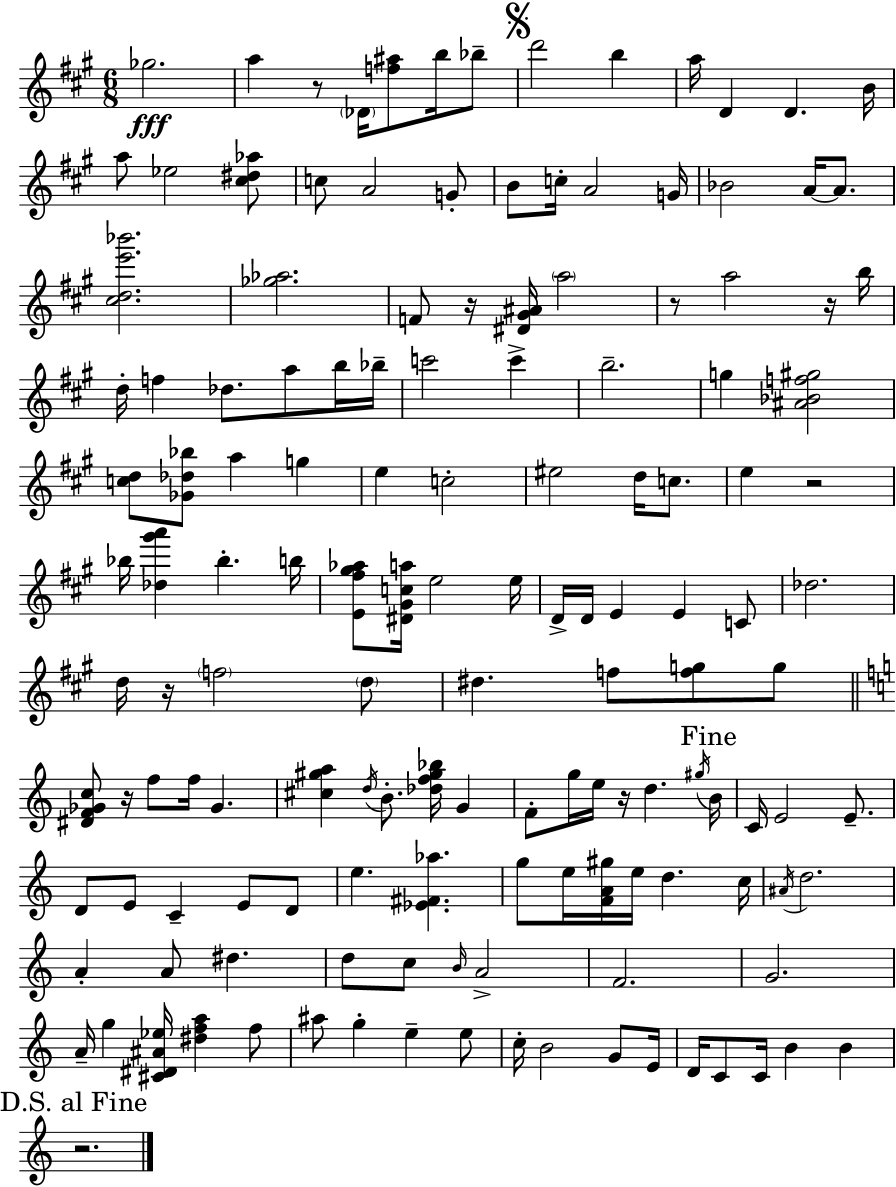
X:1
T:
M:6/8
L:1/8
K:A
!fff!_g6 | a2 z _D/2 [=f^a] b/2 !tenuto!_b !segno!| d'4 b2 | a/2 D2 D3 B/2 |
a _e4 [c^d_a] | =c A4 .=G | B .=c/2 A4 =G/2 | _B4 A/2- A3/2 |
[cde'_b']6 | [_g_a]6 | =F z/2 [^DG^A]/2 =a4 | z a4 z/2 b/2 |
.d/2 =f2 _d3/2 a b/2 !tenuto!_b/2 | =c'4 !accent!=c'2 | !tenuto!b6 | =g2 [^A_B=f^g]4 |
[=cd] [_G_d_b] a2 =g2 | e2 .=c4 | ^e4 d/2 =c3/2 | e2 z4 |
_b/2 [_dg'a']2 ._b3 =b/2 | [Efg_a] [^DG=c=a]/2 e4 e/2 | !accent!D/2 D/2 E2 E2 =C | _d6 |
d/2 z/2 =f4 d | ^d3 =f [=f=g] =g ||
K:C
[^DF_Gc] z/2 f f/2 _G3 | [^c^ga]2 {/d/2} .B3/2 [_df^g_b]/2 =G2 | .F g/2 e/2 z/2 d3 {/^g/2} B/2 "^Fine"| C/2 E4 !tenuto!E3/2 |
D E !tenuto!C2 E D | e3 [_E^F_a]3 | g e/2 [FA^g]/2 e/2 d3 c/2 | {/^A/2} d6 |
.A2 A ^d3 | d c {B/2} !accent!A4 | F6 | G6 |
!tenuto!A/2 g2 [^C^D^A_e]/2 [^df=a]2 f | ^a .g2 !tenuto!e2 e | .c/2 B4 G E/2 | D/2 C C/2 B2 B2 |
z6 "^D.S. al Fine"|]